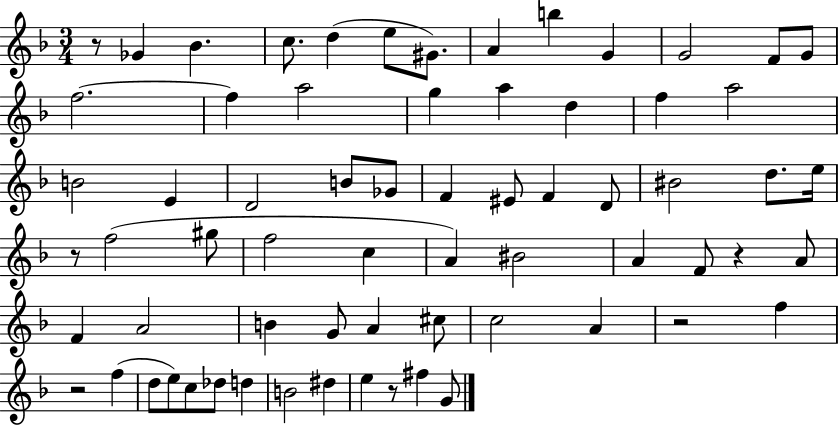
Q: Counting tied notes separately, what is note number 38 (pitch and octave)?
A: B#4